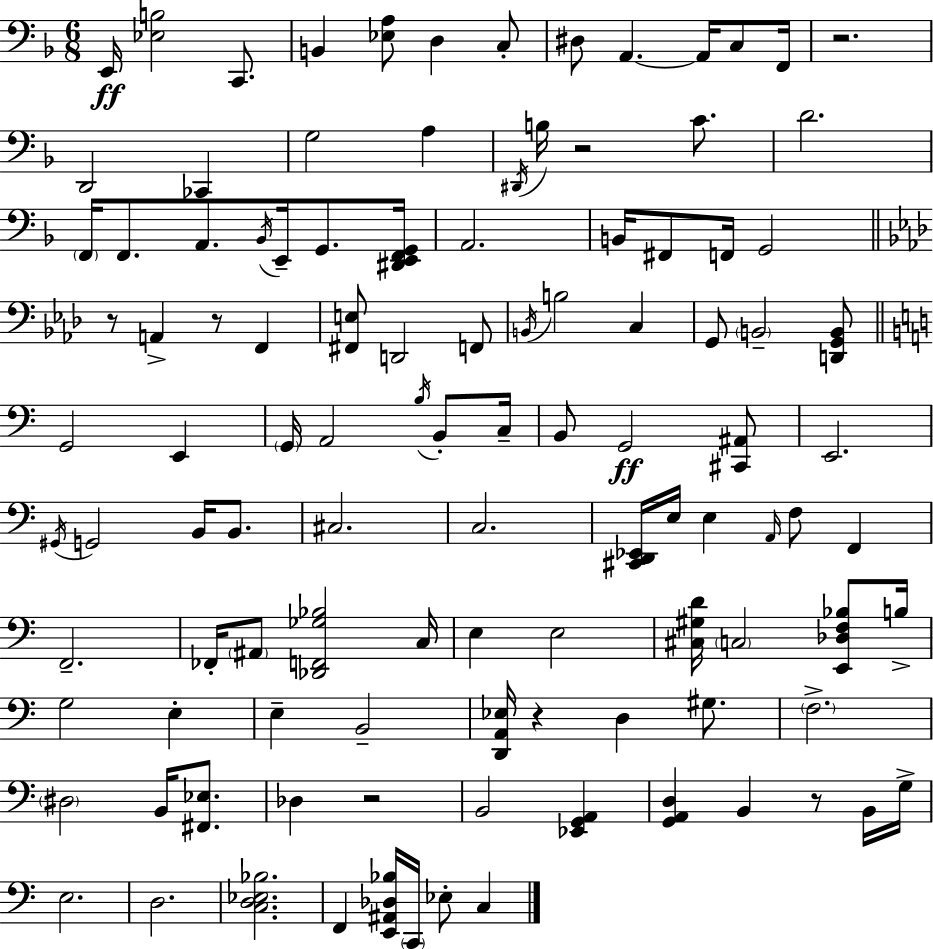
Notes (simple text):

E2/s [Eb3,B3]/h C2/e. B2/q [Eb3,A3]/e D3/q C3/e D#3/e A2/q. A2/s C3/e F2/s R/h. D2/h Cb2/q G3/h A3/q {D#2/s} B3/s R/h C4/e. D4/h. F2/s F2/e. A2/e. {Bb2/s} E2/s G2/e. [D#2,E2,F2,G2]/s A2/h. B2/s F#2/e F2/s G2/h R/e A2/q R/e F2/q [F#2,E3]/e D2/h F2/e {B2/s} B3/h C3/q G2/e B2/h [D2,G2,B2]/e G2/h E2/q G2/s A2/h {B3/s} B2/e C3/s B2/e G2/h [C#2,A#2]/e E2/h. {G#2/s} G2/h B2/s B2/e. C#3/h. C3/h. [C#2,D2,Eb2]/s E3/s E3/q {A2/s} F3/e F2/q F2/h. Fb2/s A#2/e [Db2,F2,Gb3,Bb3]/h C3/s E3/q E3/h [C#3,G#3,D4]/s C3/h [E2,Db3,F3,Bb3]/e B3/s G3/h E3/q E3/q B2/h [D2,A2,Eb3]/s R/q D3/q G#3/e. F3/h. D#3/h B2/s [F#2,Eb3]/e. Db3/q R/h B2/h [Eb2,G2,A2]/q [G2,A2,D3]/q B2/q R/e B2/s G3/s E3/h. D3/h. [C3,D3,Eb3,Bb3]/h. F2/q [E2,A#2,Db3,Bb3]/s C2/s Eb3/e C3/q